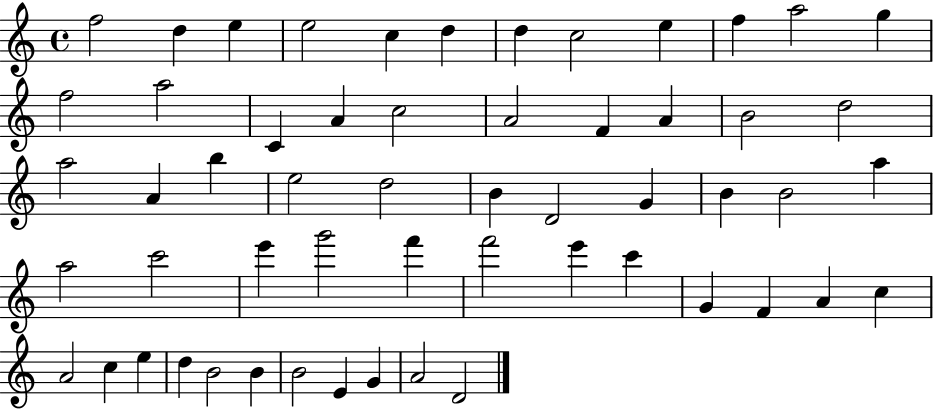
F5/h D5/q E5/q E5/h C5/q D5/q D5/q C5/h E5/q F5/q A5/h G5/q F5/h A5/h C4/q A4/q C5/h A4/h F4/q A4/q B4/h D5/h A5/h A4/q B5/q E5/h D5/h B4/q D4/h G4/q B4/q B4/h A5/q A5/h C6/h E6/q G6/h F6/q F6/h E6/q C6/q G4/q F4/q A4/q C5/q A4/h C5/q E5/q D5/q B4/h B4/q B4/h E4/q G4/q A4/h D4/h